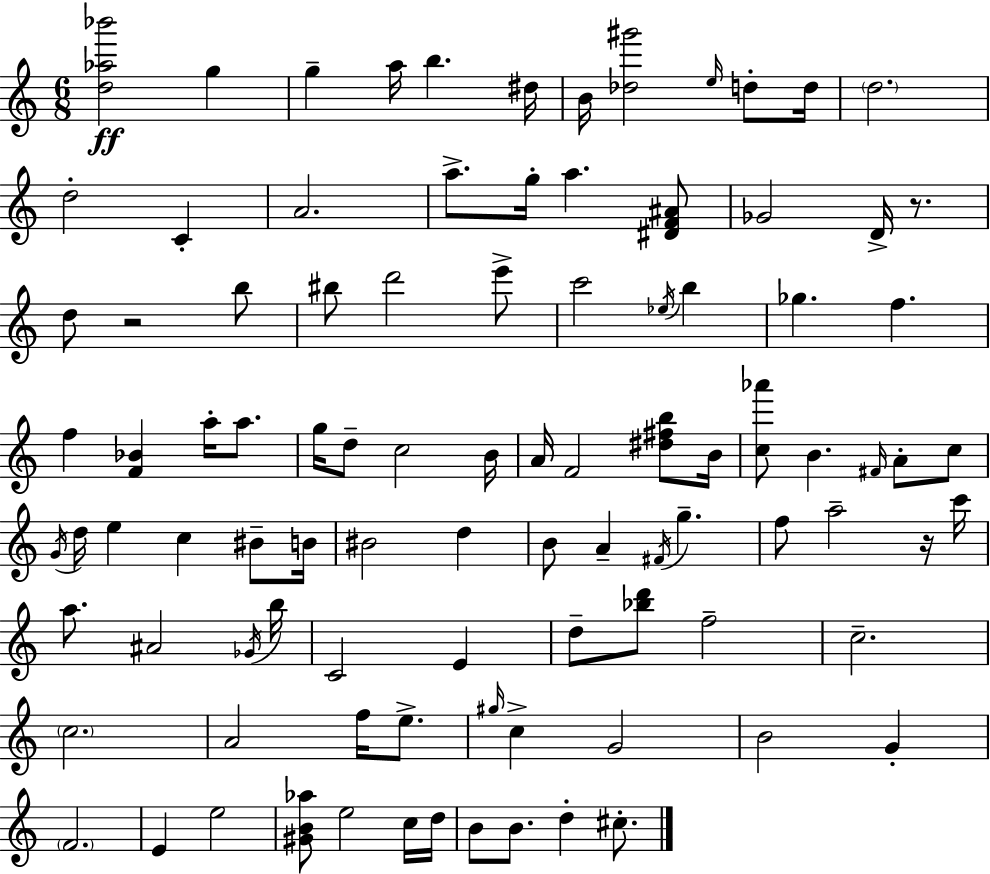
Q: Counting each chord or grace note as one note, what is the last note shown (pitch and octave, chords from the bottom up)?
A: C#5